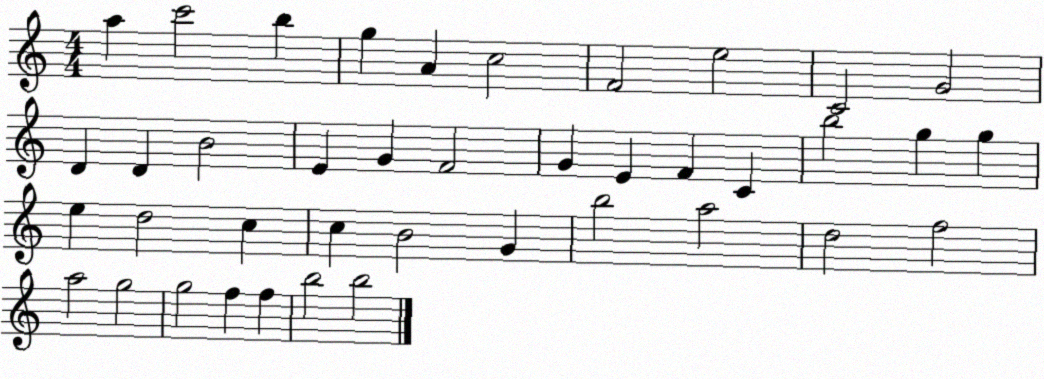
X:1
T:
M:4/4
L:1/8
K:C
a2 c'4 b2 | g2 A2 c4 | F4 e4 | C4 G4 |
D2 D2 B4 | E2 G2 F4 | G2 E2 F2 C2 | b4 g2 g2 |
e2 d4 c2 | c2 B4 G2 | b4 a4 | d4 f4 |
a4 g4 | g4 f2 f2 | b4 b4 |]